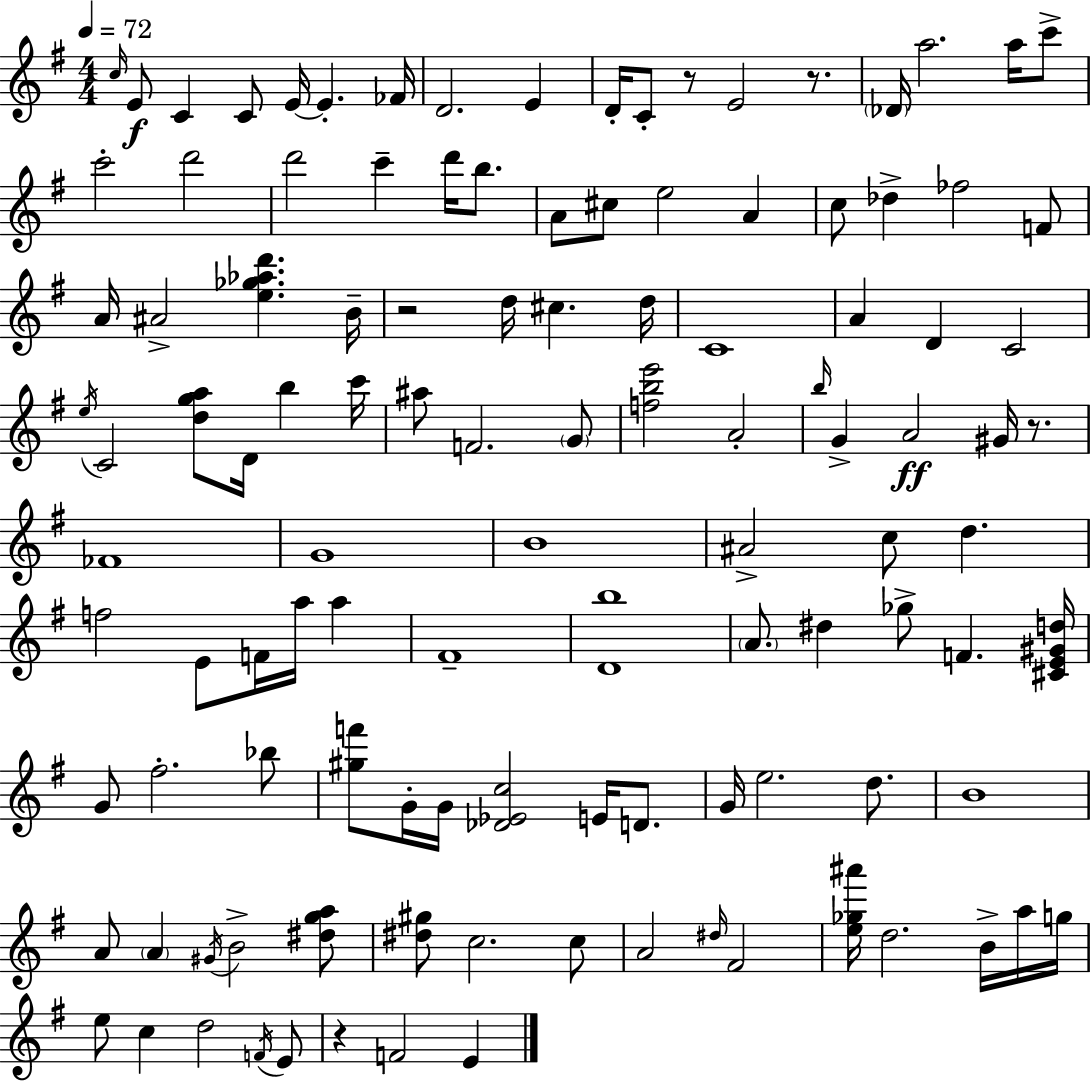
X:1
T:
M:4/4
L:1/8
Q:1/4=72
K:Em
{c/2} !f!E C2 C E/2- .E3 _F/2 | D6 E2 | .D/2 .C z E4 z3/2 | _D/2 a6 a/2 !accent!c' |
.c'4 d'4 | d'4 !tenuto!c'2 d'/2 b3/2 | A ^c e4 A2 | c !accent!_d2 _f4 =F |
A/2 !accent!^A4 [e_g_ad']3 !tenuto!B/2 | z4 d/2 ^c3 d/2 | C8 | A2 D2 C4 |
{/e/2} C4 [dga] D/2 b2 c'/2 | ^a =F6 G | [=fbe']4 .A4 | {b/2} !accent!G2 !ff!A4 ^G/2 z3/2 |
_F8 | G8 | B8 | !accent!^A4 c d3 |
=f4 E =F/2 a/2 a2 | !tenuto!F8 | [Db]8 | A3/2 ^d2 !accent!_g =F3 [^CE^G=d]/2 |
G .f6 _b | [^g=f'] .=G/2 =G/2 [_D_Ec]4 =E/2 =D3/2 | G/2 e6 d3/2 | B8 |
A A2 {/^G/2} !accent!B4 [^d=ga] | [^d^g] c6 c | A4 {^d/2} F4 | [e_g^a']/2 d6 !accent!B/2 =a/2 =g/2 |
e c2 d4 {/=F/2} E | z2 =F4 E2 |]